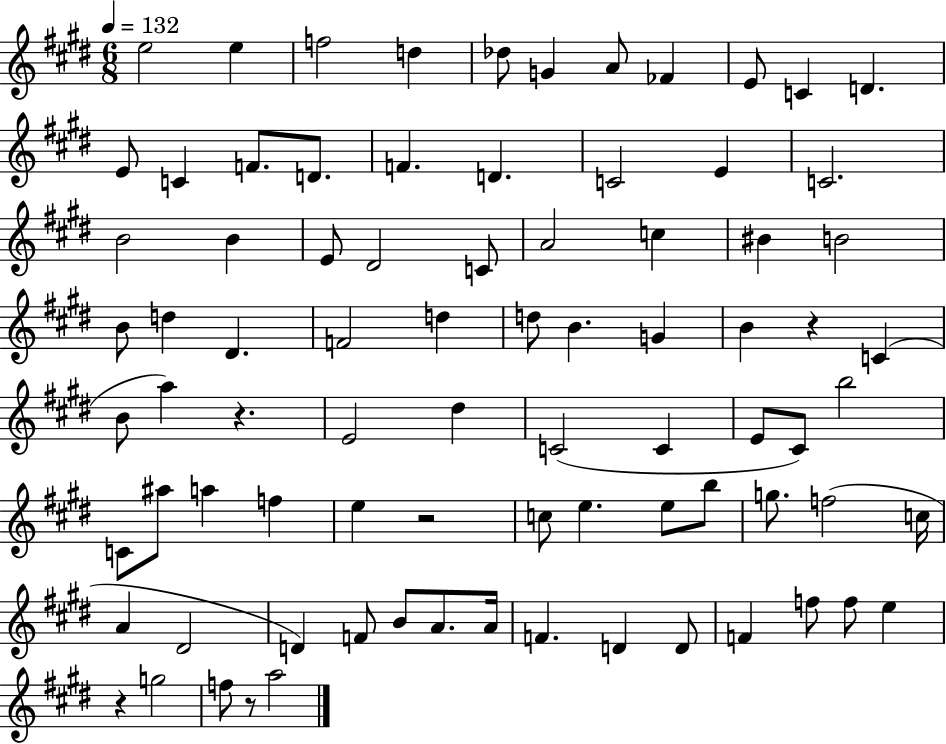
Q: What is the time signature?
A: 6/8